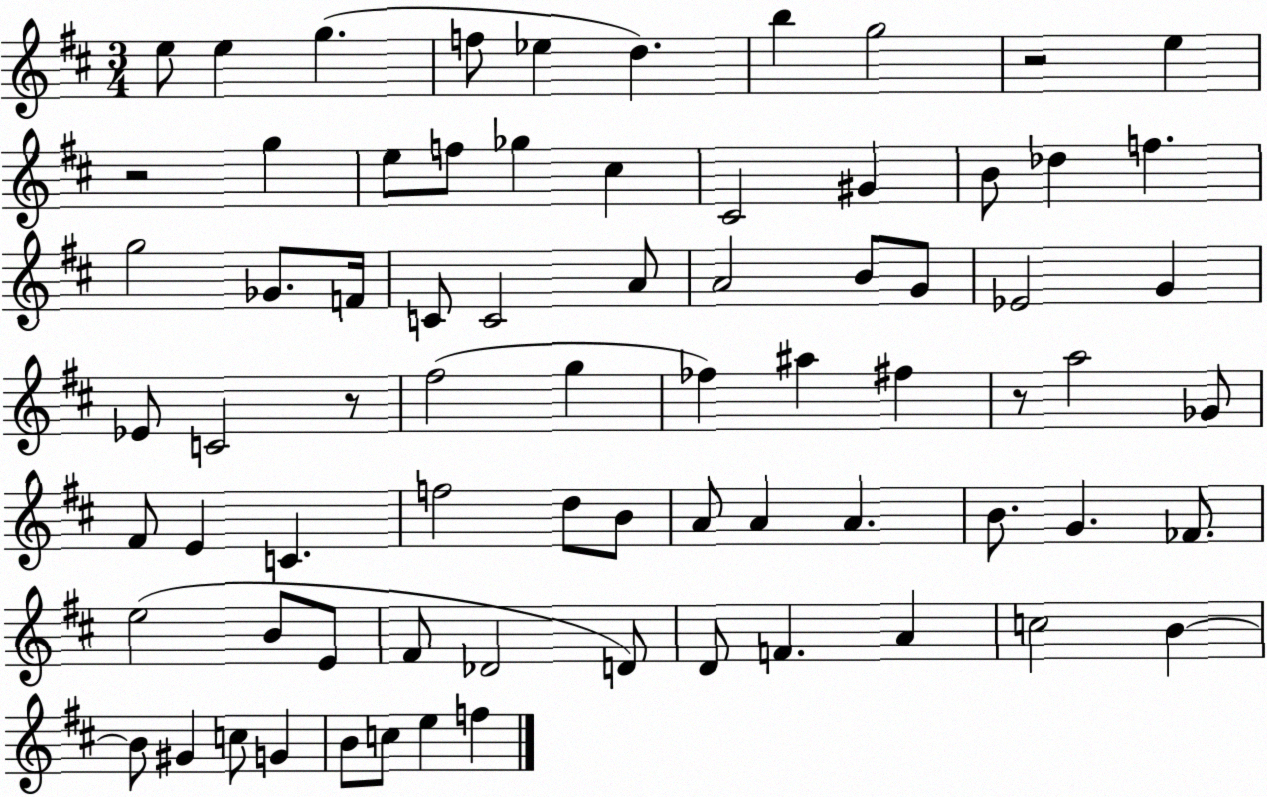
X:1
T:
M:3/4
L:1/8
K:D
e e2 (g3 | =f _e2 d3) | b2 g4 | z4 e2 |
z4 g2 | e =f _g2 c2 | C4 ^G2 | B _d2 =f3 |
g4 _G3/2 =F/2 | =C =C4 A | A4 B G | _E4 G2 |
_E =C4 z | (f4 g2 | _f2) ^a2 ^f2 | z a4 _G |
F E2 =C3 | =f4 d B | A A2 A3 | B3/2 G3 _F3/2 |
(e4 B E | F _D4 =D) | D =F3 A2 | =c4 B2- |
B ^G2 =c =G2 | B =c e2 =f2 |]